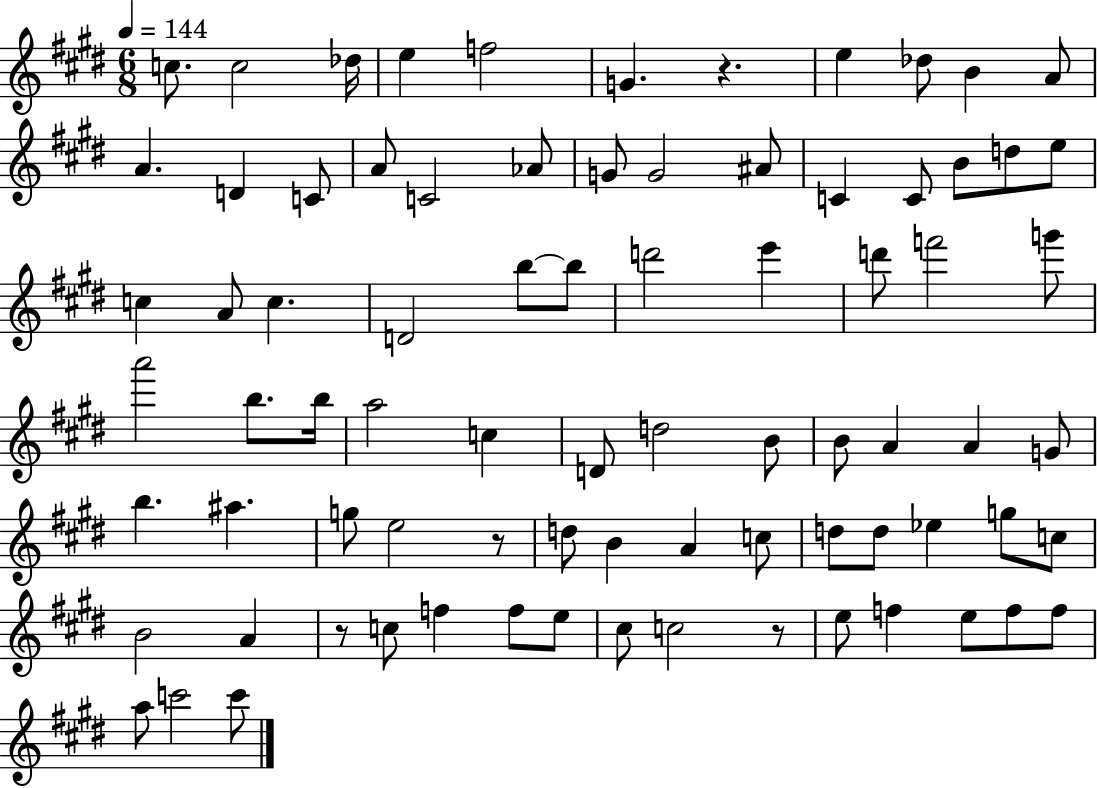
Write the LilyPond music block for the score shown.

{
  \clef treble
  \numericTimeSignature
  \time 6/8
  \key e \major
  \tempo 4 = 144
  c''8. c''2 des''16 | e''4 f''2 | g'4. r4. | e''4 des''8 b'4 a'8 | \break a'4. d'4 c'8 | a'8 c'2 aes'8 | g'8 g'2 ais'8 | c'4 c'8 b'8 d''8 e''8 | \break c''4 a'8 c''4. | d'2 b''8~ b''8 | d'''2 e'''4 | d'''8 f'''2 g'''8 | \break a'''2 b''8. b''16 | a''2 c''4 | d'8 d''2 b'8 | b'8 a'4 a'4 g'8 | \break b''4. ais''4. | g''8 e''2 r8 | d''8 b'4 a'4 c''8 | d''8 d''8 ees''4 g''8 c''8 | \break b'2 a'4 | r8 c''8 f''4 f''8 e''8 | cis''8 c''2 r8 | e''8 f''4 e''8 f''8 f''8 | \break a''8 c'''2 c'''8 | \bar "|."
}